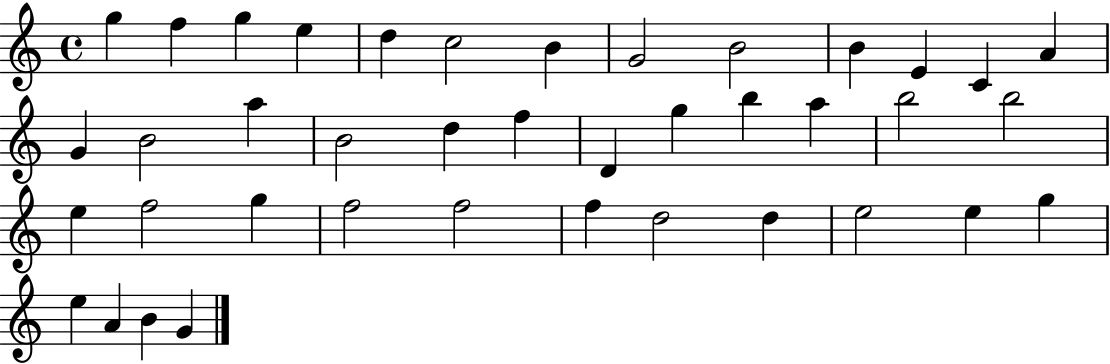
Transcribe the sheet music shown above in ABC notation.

X:1
T:
M:C
L:1/8
K:C
g2 f2 g2 e2 | d2 c4 B2 | G4 B4 | B2 E2 C2 A2 |
G2 B4 a2 | B4 d2 f2 | D2 g2 b2 a2 | b4 b4 |
e2 f4 g2 | f4 f4 | f2 d4 d2 | e4 e2 g2 |
e2 A2 B2 G2 |]